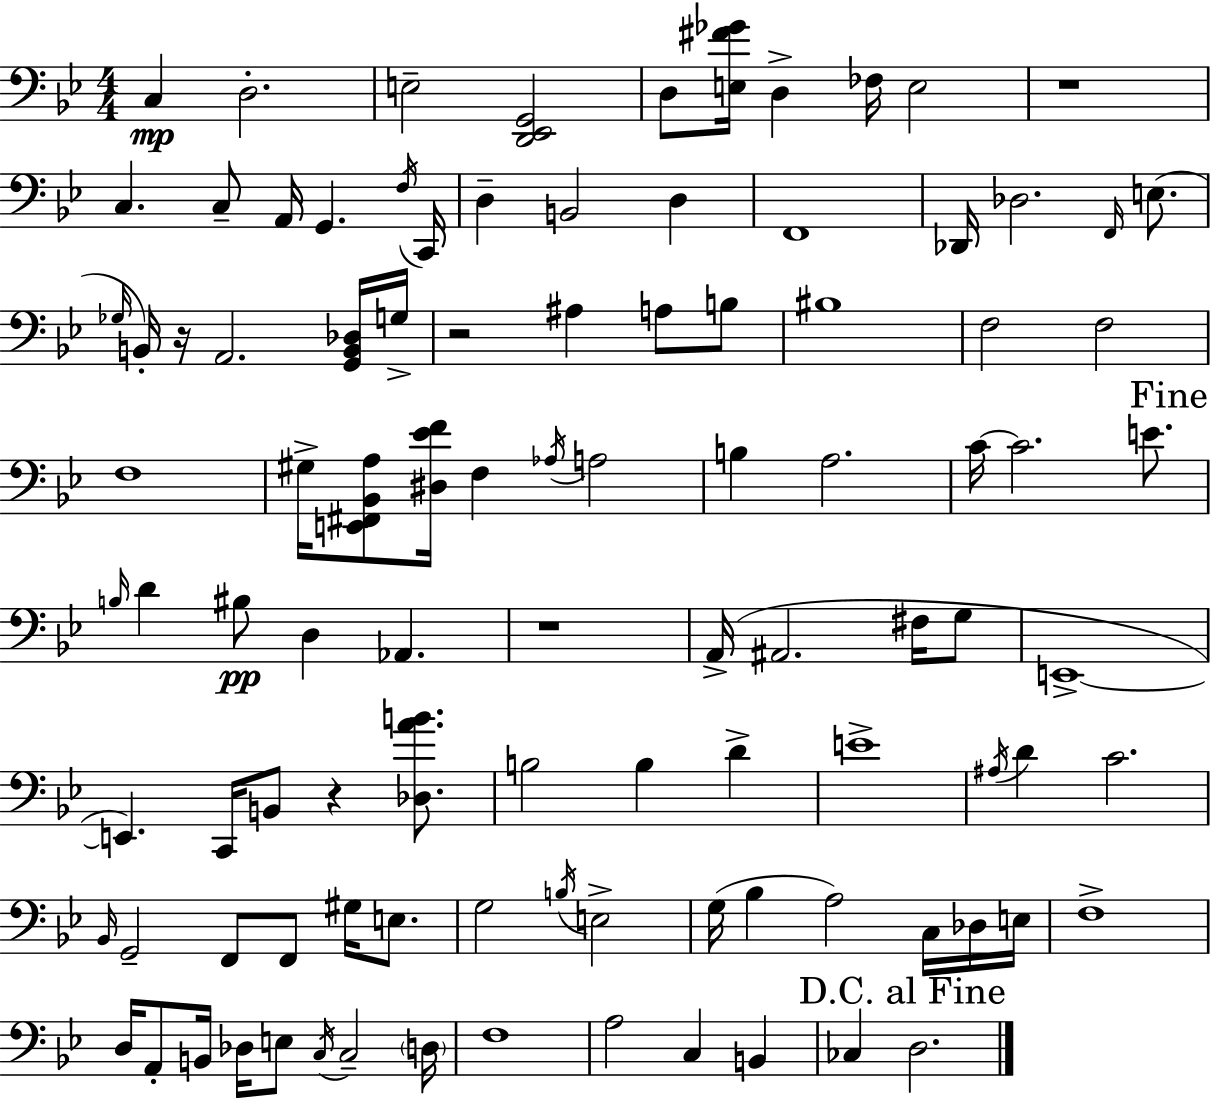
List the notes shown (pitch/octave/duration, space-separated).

C3/q D3/h. E3/h [D2,Eb2,G2]/h D3/e [E3,F#4,Gb4]/s D3/q Fb3/s E3/h R/w C3/q. C3/e A2/s G2/q. {F3/s} C2/s D3/q B2/h D3/q F2/w Db2/s Db3/h. {F2/s} E3/e. {Gb3/s} B2/s R/s A2/h. [G2,B2,Db3]/s G3/s R/h A#3/q A3/e B3/e B#3/w F3/h F3/h F3/w G#3/s [E2,F#2,Bb2,A3]/e [D#3,Eb4,F4]/s F3/q {Ab3/s} A3/h B3/q A3/h. C4/s C4/h. E4/e. {B3/s} D4/q B#3/e D3/q Ab2/q. R/w A2/s A#2/h. F#3/s G3/e E2/w E2/q. C2/s B2/e R/q [Db3,A4,B4]/e. B3/h B3/q D4/q E4/w {A#3/s} D4/q C4/h. {Bb2/s} G2/h F2/e F2/e G#3/s E3/e. G3/h {B3/s} E3/h G3/s Bb3/q A3/h C3/s Db3/s E3/s F3/w D3/s A2/e B2/s Db3/s E3/e {C3/s} C3/h D3/s F3/w A3/h C3/q B2/q Cb3/q D3/h.